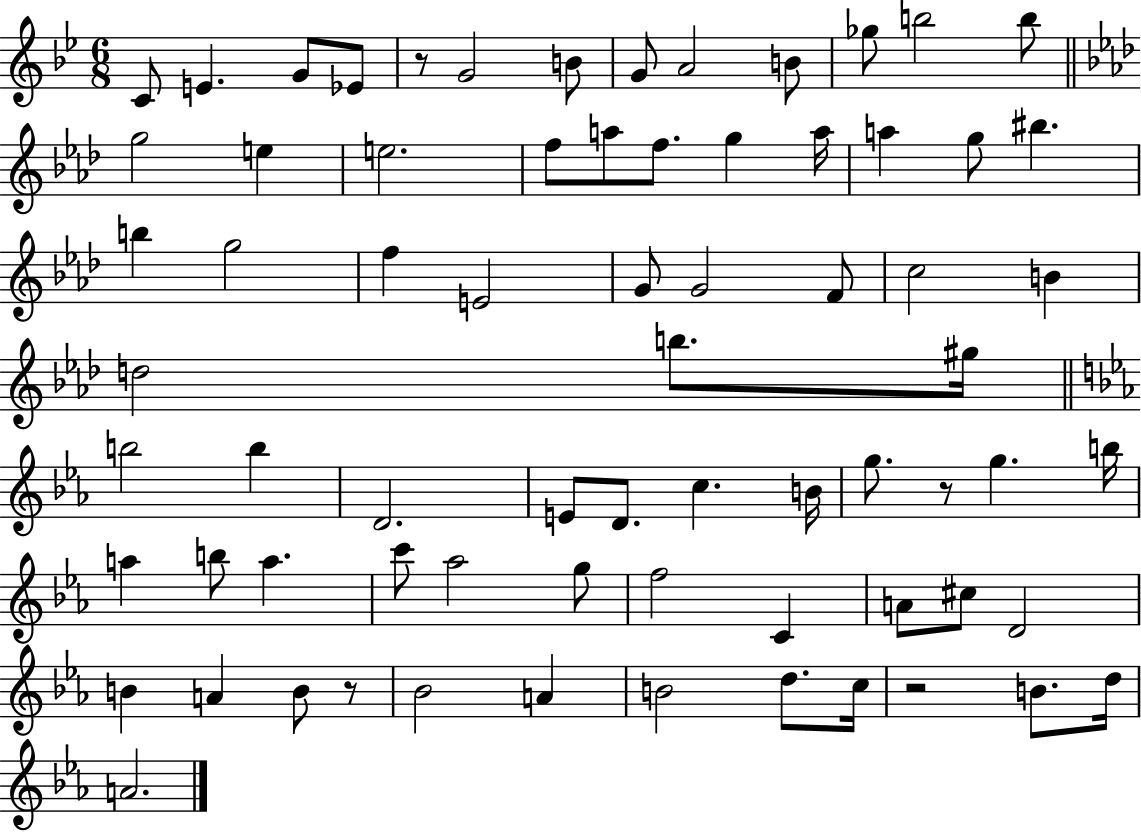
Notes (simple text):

C4/e E4/q. G4/e Eb4/e R/e G4/h B4/e G4/e A4/h B4/e Gb5/e B5/h B5/e G5/h E5/q E5/h. F5/e A5/e F5/e. G5/q A5/s A5/q G5/e B#5/q. B5/q G5/h F5/q E4/h G4/e G4/h F4/e C5/h B4/q D5/h B5/e. G#5/s B5/h B5/q D4/h. E4/e D4/e. C5/q. B4/s G5/e. R/e G5/q. B5/s A5/q B5/e A5/q. C6/e Ab5/h G5/e F5/h C4/q A4/e C#5/e D4/h B4/q A4/q B4/e R/e Bb4/h A4/q B4/h D5/e. C5/s R/h B4/e. D5/s A4/h.